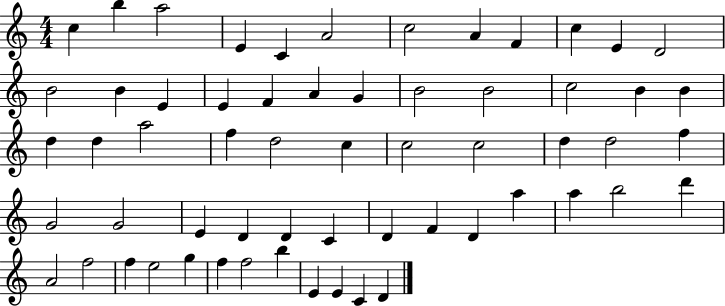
{
  \clef treble
  \numericTimeSignature
  \time 4/4
  \key c \major
  c''4 b''4 a''2 | e'4 c'4 a'2 | c''2 a'4 f'4 | c''4 e'4 d'2 | \break b'2 b'4 e'4 | e'4 f'4 a'4 g'4 | b'2 b'2 | c''2 b'4 b'4 | \break d''4 d''4 a''2 | f''4 d''2 c''4 | c''2 c''2 | d''4 d''2 f''4 | \break g'2 g'2 | e'4 d'4 d'4 c'4 | d'4 f'4 d'4 a''4 | a''4 b''2 d'''4 | \break a'2 f''2 | f''4 e''2 g''4 | f''4 f''2 b''4 | e'4 e'4 c'4 d'4 | \break \bar "|."
}